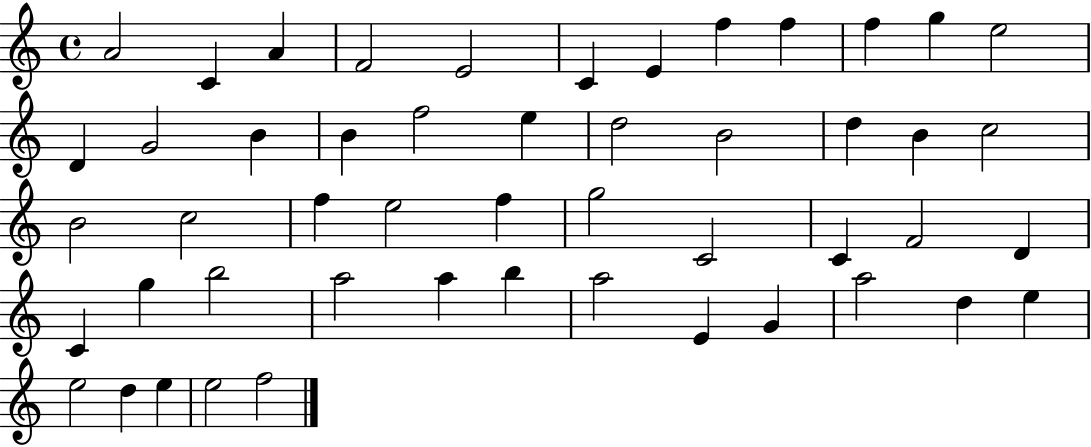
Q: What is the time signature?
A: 4/4